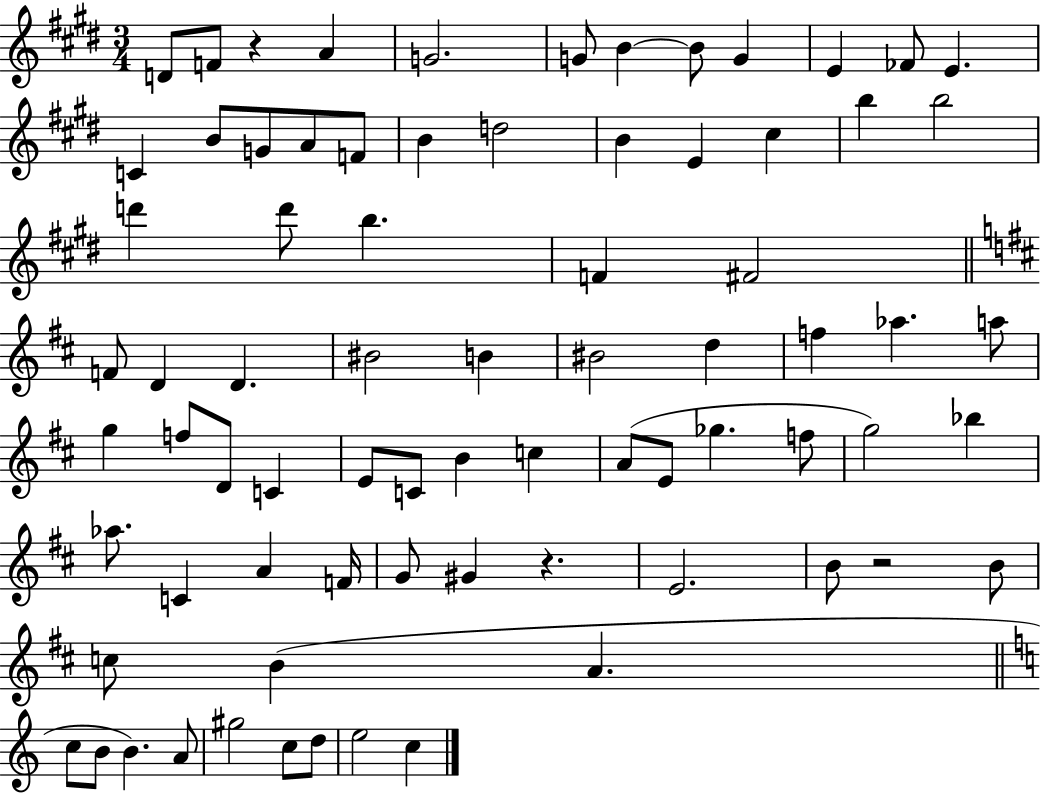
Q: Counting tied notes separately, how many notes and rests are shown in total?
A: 76